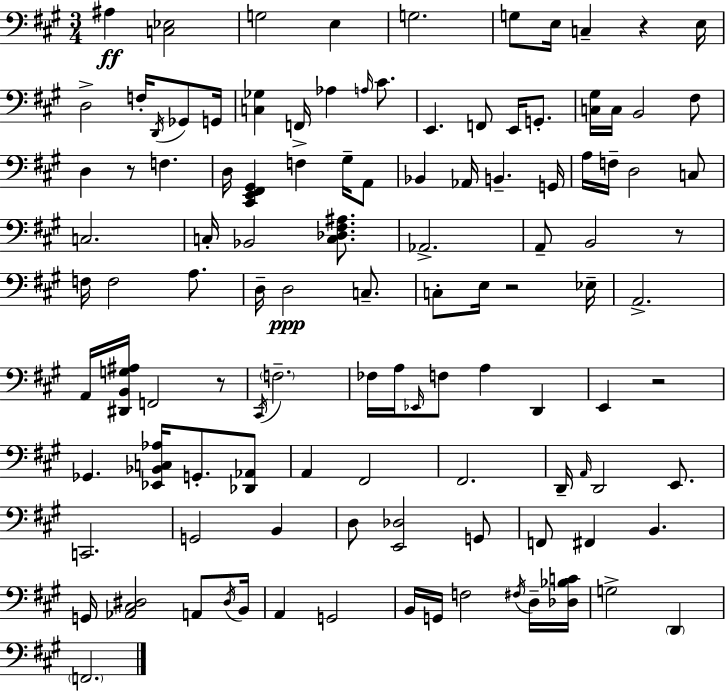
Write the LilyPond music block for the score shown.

{
  \clef bass
  \numericTimeSignature
  \time 3/4
  \key a \major
  ais4\ff <c ees>2 | g2 e4 | g2. | g8 e16 c4-- r4 e16 | \break d2-> f16-. \acciaccatura { d,16 } ges,8 g,16 | <c ges>4 f,16-> aes4 \grace { a16 } cis'8. | e,4. f,8 e,16 g,8.-. | <c gis>16 c16 b,2 fis8 | \break d4 r8 f4. | d16 <cis, e, fis, gis,>4 f4 gis16-- a,8 | bes,4 aes,16 b,4.-- g,16 | a16 f16-- d2 c8 | \break c2. | c16-. bes,2 <c des fis ais>8. | aes,2.-> | a,8-- b,2 r8 | \break f16 f2 a8. | d16-- d2\ppp c8.-- | c8-. e16 r2 ees16-- | a,2.-> | \break a,16 <dis, b, g ais>16 f,2 r8 | \acciaccatura { cis,16 } \parenthesize f2.-- | fes16 a16 \grace { ees,16 } f8 a4 d,4 | e,4 r2 | \break ges,4. <ees, bes, c aes>16 g,8.-. <des, aes,>8 | a,4 fis,2 | fis,2. | d,16-- \grace { a,16 } d,2 e,8. | \break c,2. | g,2 b,4 | d8 <e, des>2 g,8 | f,8 fis,4 b,4. | \break g,16 <aes, cis dis>2 a,8 \acciaccatura { dis16 } b,16 | a,4 g,2 | b,16 g,16 f2 \acciaccatura { fis16 } d16-- <des bes c'>16 | g2-> \parenthesize d,4 | \break \parenthesize f,2. | \bar "|."
}